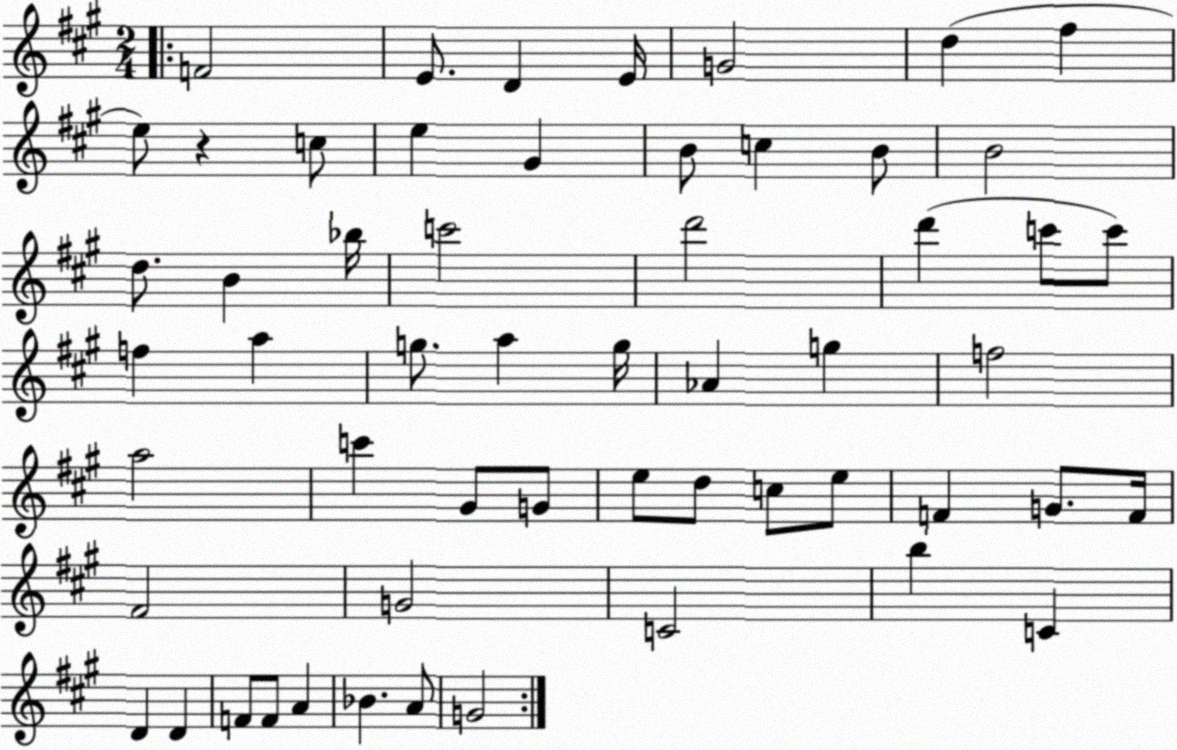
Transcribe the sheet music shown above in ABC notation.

X:1
T:
M:2/4
L:1/8
K:A
|: =F4 | E3/2 D2 E/2 | =G4 | (d2 f2 |
e) z2 =c | e2 G2 | B =c2 B | B4 |
d3/2 B2 _b/2 | =c'4 | d'4 | (d'2 =c' =c') |
=f2 a2 | =g3/2 a2 =g/2 | _A2 =g2 | =f4 |
a4 | =c'2 G =G | e d =c e | =F2 =G3/2 =F/2 |
F4 | =G4 | =C4 | b2 =C2 |
D2 D2 | =F =F A2 | _B3 A | =G4 :|